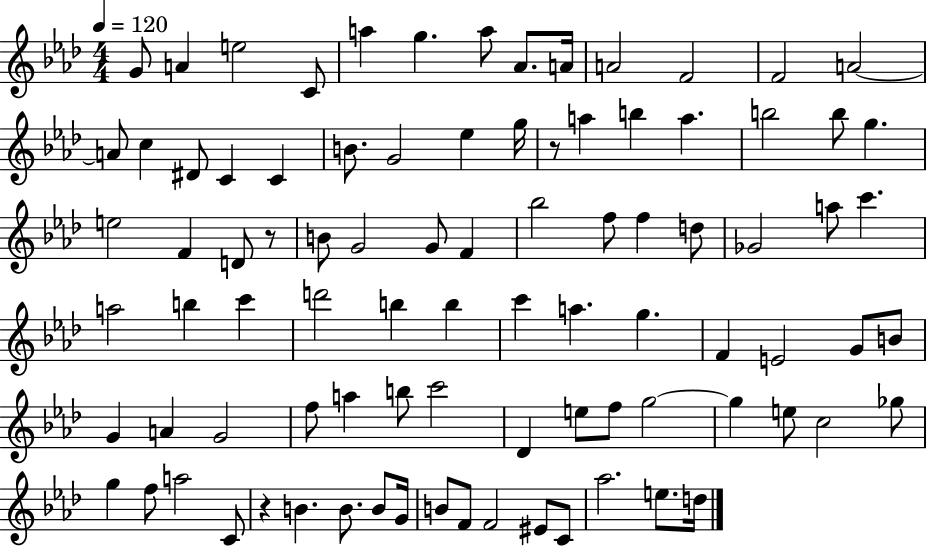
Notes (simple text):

G4/e A4/q E5/h C4/e A5/q G5/q. A5/e Ab4/e. A4/s A4/h F4/h F4/h A4/h A4/e C5/q D#4/e C4/q C4/q B4/e. G4/h Eb5/q G5/s R/e A5/q B5/q A5/q. B5/h B5/e G5/q. E5/h F4/q D4/e R/e B4/e G4/h G4/e F4/q Bb5/h F5/e F5/q D5/e Gb4/h A5/e C6/q. A5/h B5/q C6/q D6/h B5/q B5/q C6/q A5/q. G5/q. F4/q E4/h G4/e B4/e G4/q A4/q G4/h F5/e A5/q B5/e C6/h Db4/q E5/e F5/e G5/h G5/q E5/e C5/h Gb5/e G5/q F5/e A5/h C4/e R/q B4/q. B4/e. B4/e G4/s B4/e F4/e F4/h E#4/e C4/e Ab5/h. E5/e. D5/s